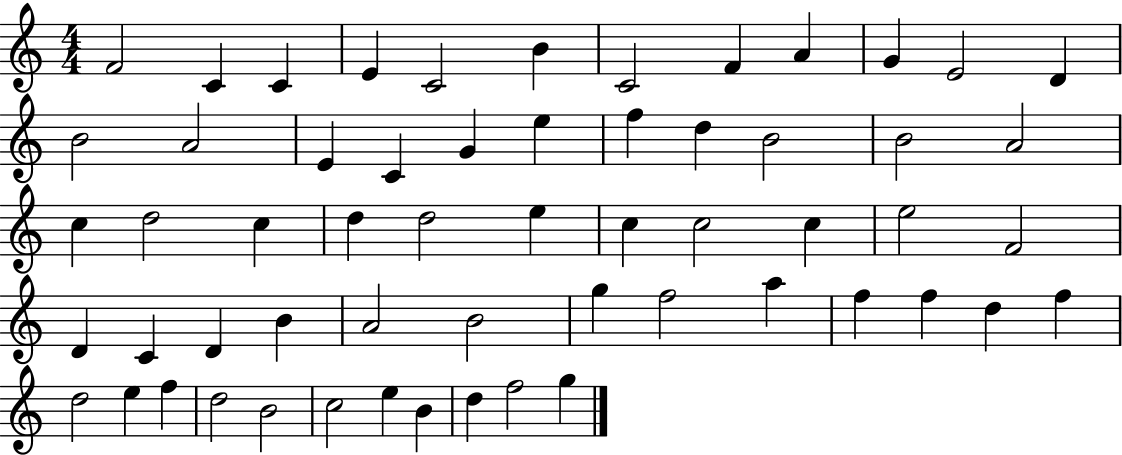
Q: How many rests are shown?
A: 0